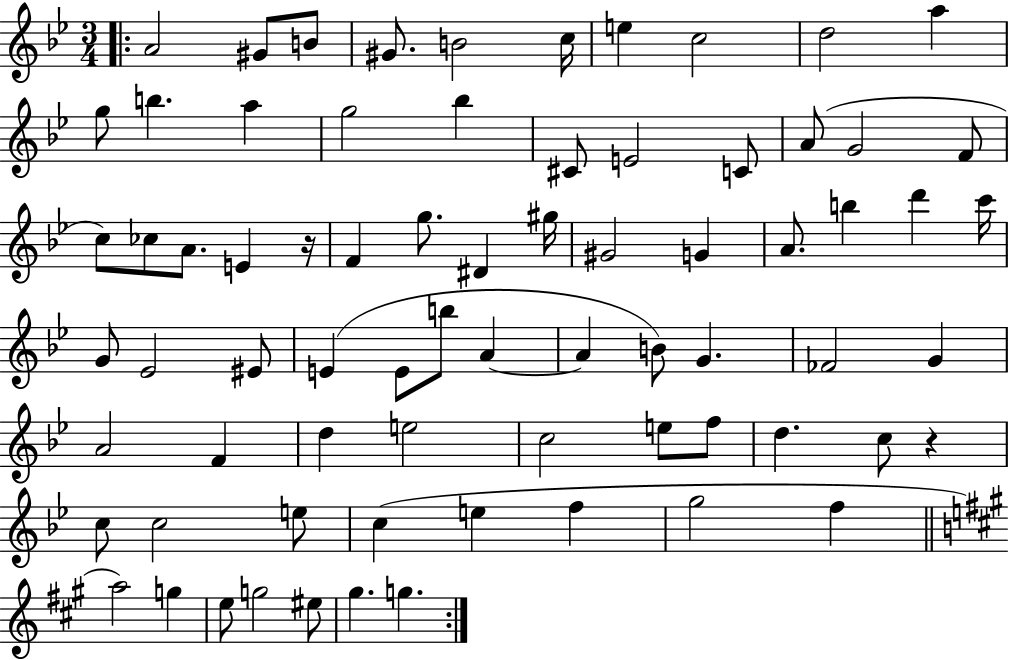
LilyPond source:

{
  \clef treble
  \numericTimeSignature
  \time 3/4
  \key bes \major
  \repeat volta 2 { \bar ".|:" a'2 gis'8 b'8 | gis'8. b'2 c''16 | e''4 c''2 | d''2 a''4 | \break g''8 b''4. a''4 | g''2 bes''4 | cis'8 e'2 c'8 | a'8( g'2 f'8 | \break c''8) ces''8 a'8. e'4 r16 | f'4 g''8. dis'4 gis''16 | gis'2 g'4 | a'8. b''4 d'''4 c'''16 | \break g'8 ees'2 eis'8 | e'4( e'8 b''8 a'4~ | a'4 b'8) g'4. | fes'2 g'4 | \break a'2 f'4 | d''4 e''2 | c''2 e''8 f''8 | d''4. c''8 r4 | \break c''8 c''2 e''8 | c''4( e''4 f''4 | g''2 f''4 | \bar "||" \break \key a \major a''2) g''4 | e''8 g''2 eis''8 | gis''4. g''4. | }
}